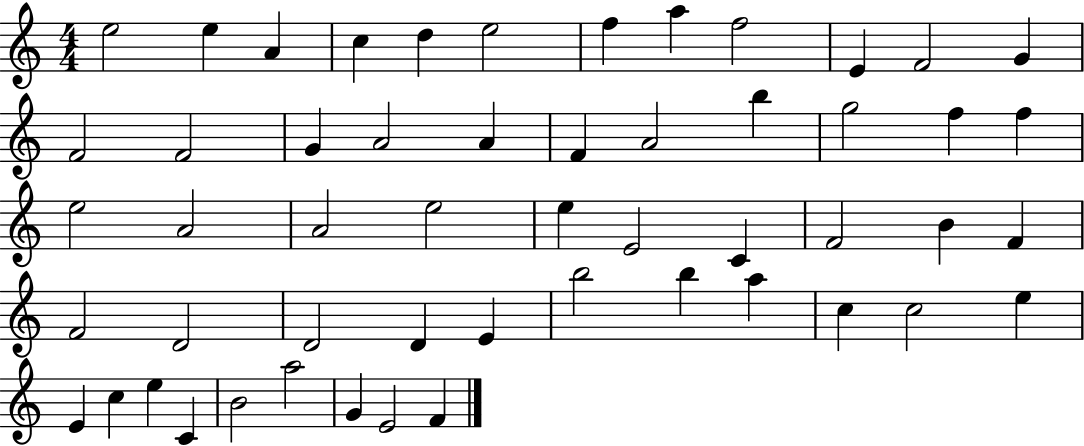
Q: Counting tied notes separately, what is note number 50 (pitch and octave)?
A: A5